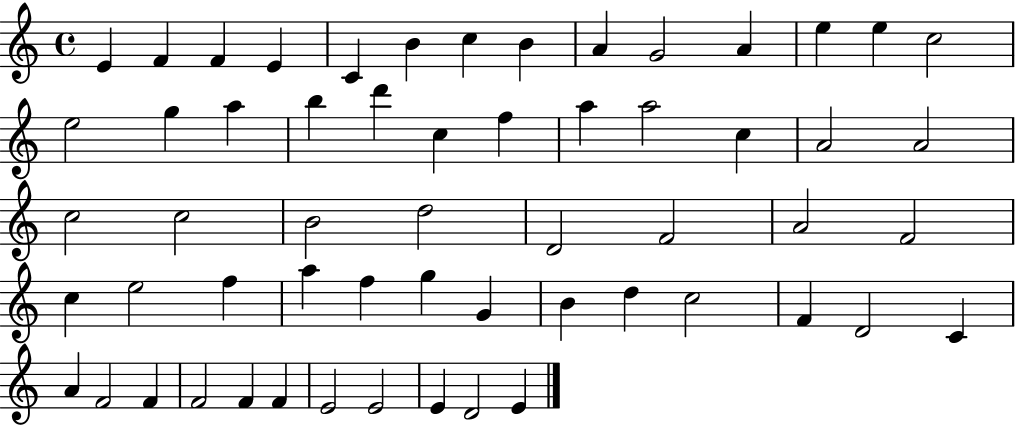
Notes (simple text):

E4/q F4/q F4/q E4/q C4/q B4/q C5/q B4/q A4/q G4/h A4/q E5/q E5/q C5/h E5/h G5/q A5/q B5/q D6/q C5/q F5/q A5/q A5/h C5/q A4/h A4/h C5/h C5/h B4/h D5/h D4/h F4/h A4/h F4/h C5/q E5/h F5/q A5/q F5/q G5/q G4/q B4/q D5/q C5/h F4/q D4/h C4/q A4/q F4/h F4/q F4/h F4/q F4/q E4/h E4/h E4/q D4/h E4/q